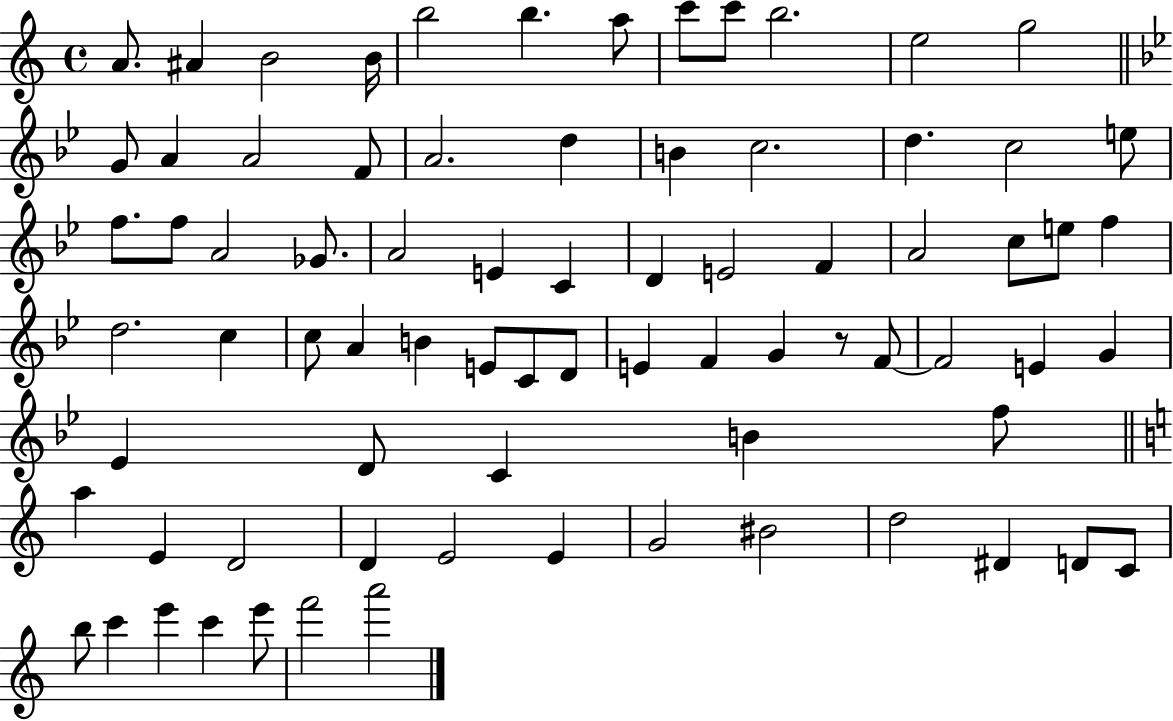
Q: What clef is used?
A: treble